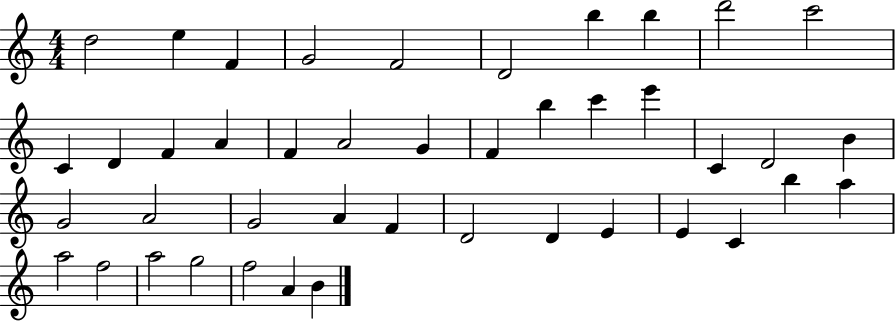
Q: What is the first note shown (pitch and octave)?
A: D5